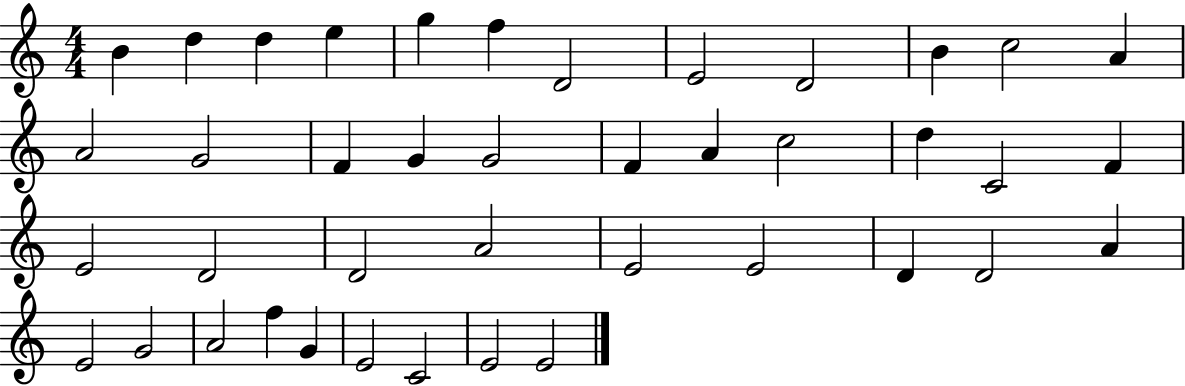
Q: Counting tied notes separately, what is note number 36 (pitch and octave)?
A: F5